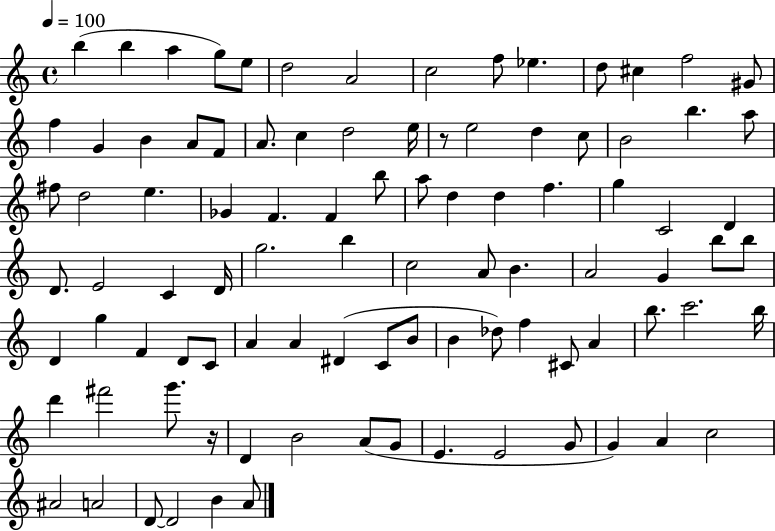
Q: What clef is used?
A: treble